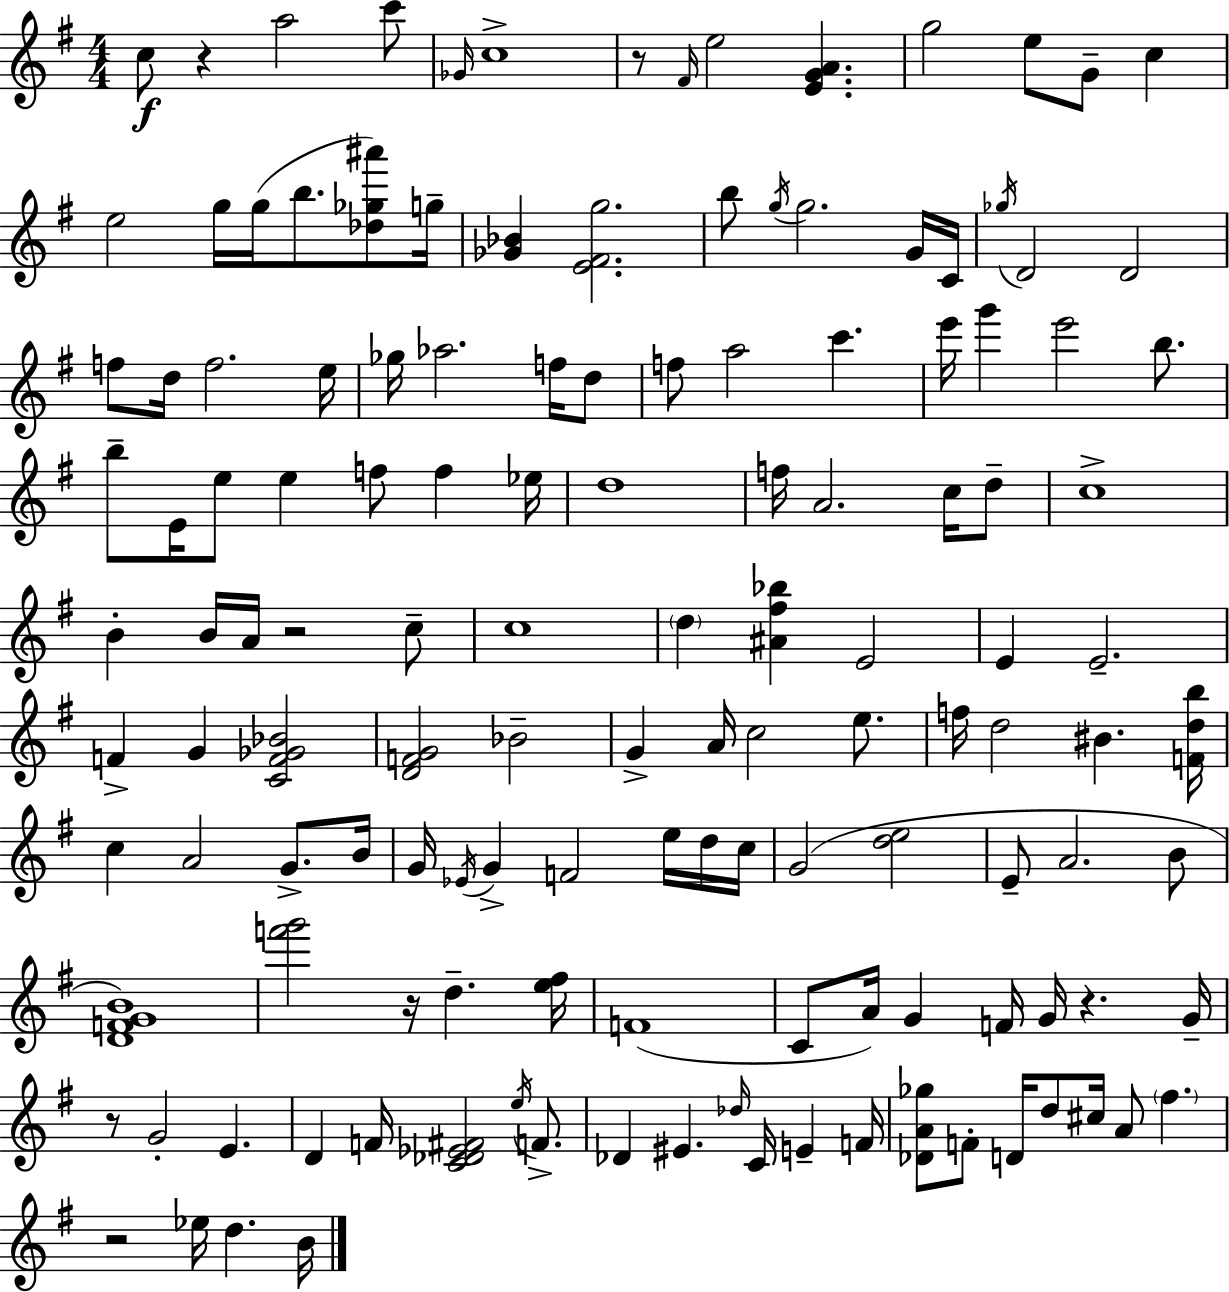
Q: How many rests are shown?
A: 7